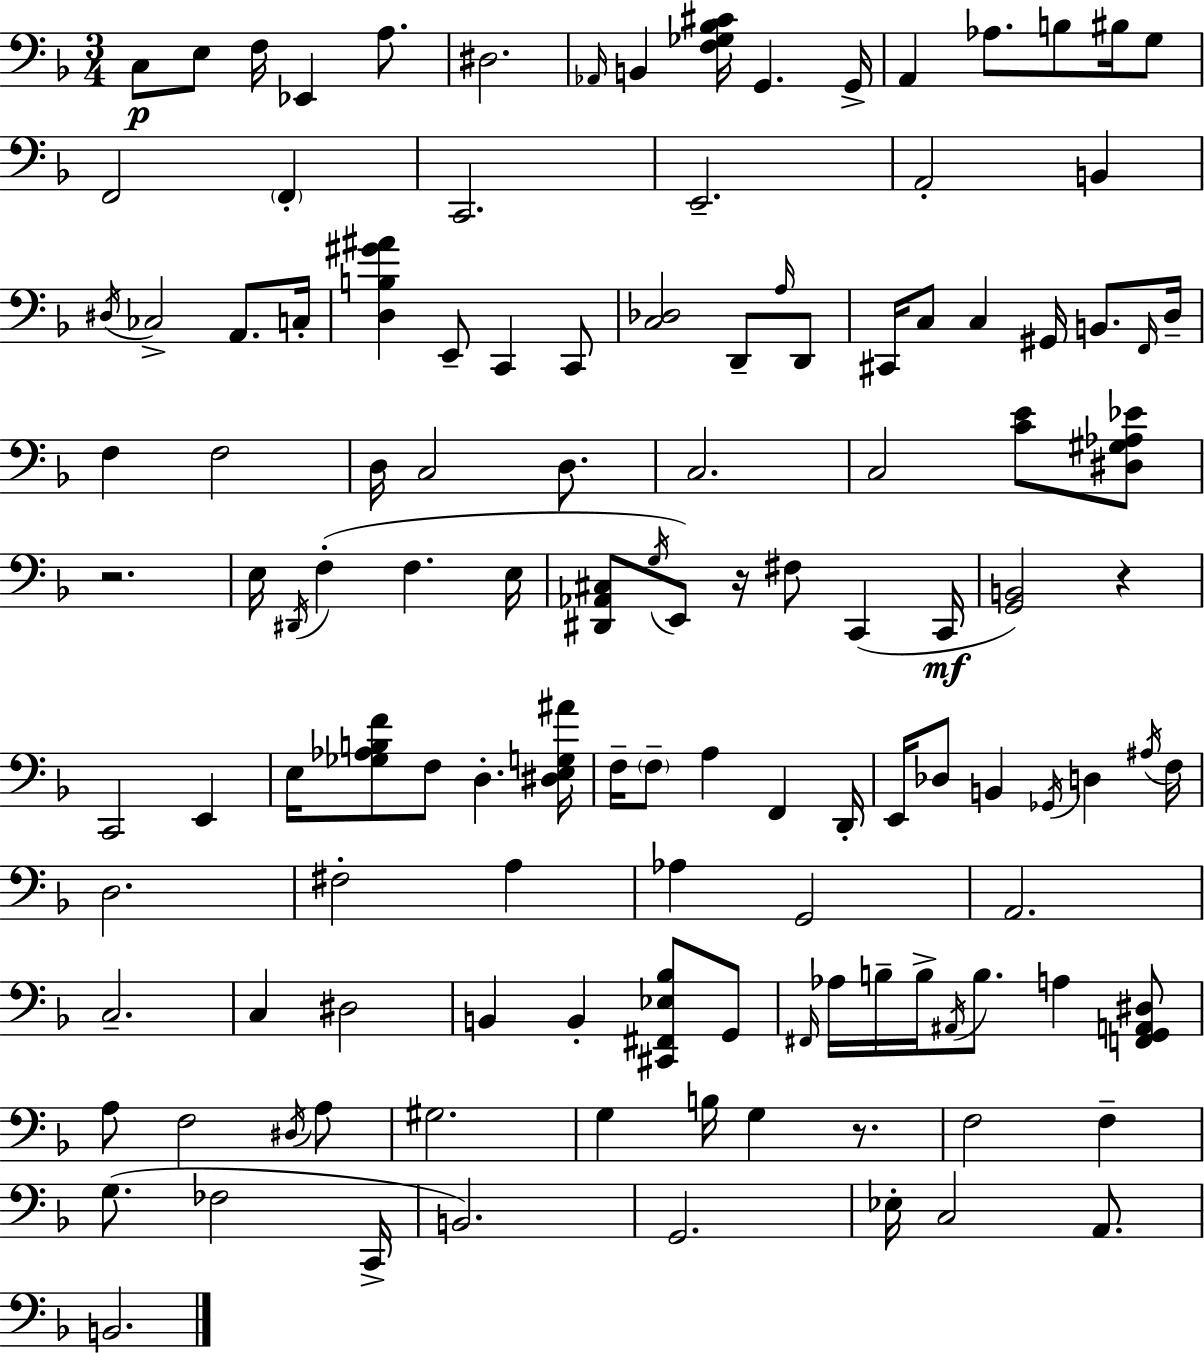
X:1
T:
M:3/4
L:1/8
K:F clef=bass
!p!C, E, F,/2 _E,,2 A,3/2 | ^D,6 | {_A,,/2} =B,,2 [F,_G,_B,^C]/2 =G,,3 !accent!=G,,/2 | A,,2 _A,3/2 =B, ^B,/2 G, |
F,,4 .F,,2 | C,,6 | !tenuto!E,,6 | .A,,4 =B,,2 |
{/^D,/2} !accent!_C,4 A,,3/2 .=C,/2 | [D,=B,^G^A]2 !tenuto!E,, C,,2 C,, | [C,_D,]4 !tenuto!=D,, {A,/2} =D,, | ^C,,/2 =C, =C,2 ^G,,/2 =B,,3/2 {F,,/2} !tenuto!D,/2 |
F,2 F,4 | D,/2 C,4 D,3/2 | C,6 | C,4 [CE] [^D,^G,_A,_E] |
z6 | E,/2 {/^D,,/2} (.F,2 F,3 E,/2 | [^D,,_A,,^C,] {/G,/2} E,,) z/2 ^F, (=C,,2 !mf!=C,,/2 | [G,,=B,,]4) z2 |
C,,4 E,,2 | E,/2 [_G,_A,=B,F] F, .D,3 [^D,E,=G,^A]/2 | !tenuto!F,/2 !tenuto!F, A,2 F,,2 .D,,/2 | E,,/2 _D, =B,,2 {/_G,,/2} =D,2 {/^A,/2} F,/2 |
D,6 | .^F,4 A,2 | _A,2 G,,4 | A,,6 |
!tenuto!C,6 | C,2 ^D,4 | =B,,2 .=B,,2 [^C,,^F,,_E,_B,] G,, | {^F,,/2} _A,/2 !tenuto!=B,/2 !accent!=B,/2 {/^A,,/2} =B,3/2 =A,2 [=F,,G,,=A,,^D,] |
A, F,4 {/^D,/2} A, | ^G,6 | G,2 =B,/2 G,2 z3/2 | F,4 !tenuto!F,2 |
(G,3/2 _F,4 !accent!C,,/2 | =B,,6) | G,,6 | ._E,/2 C,4 A,,3/2 |
=B,,6 |]